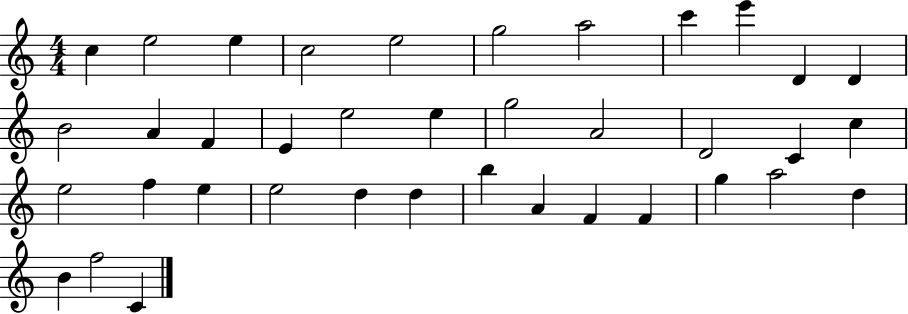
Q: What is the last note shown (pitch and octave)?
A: C4